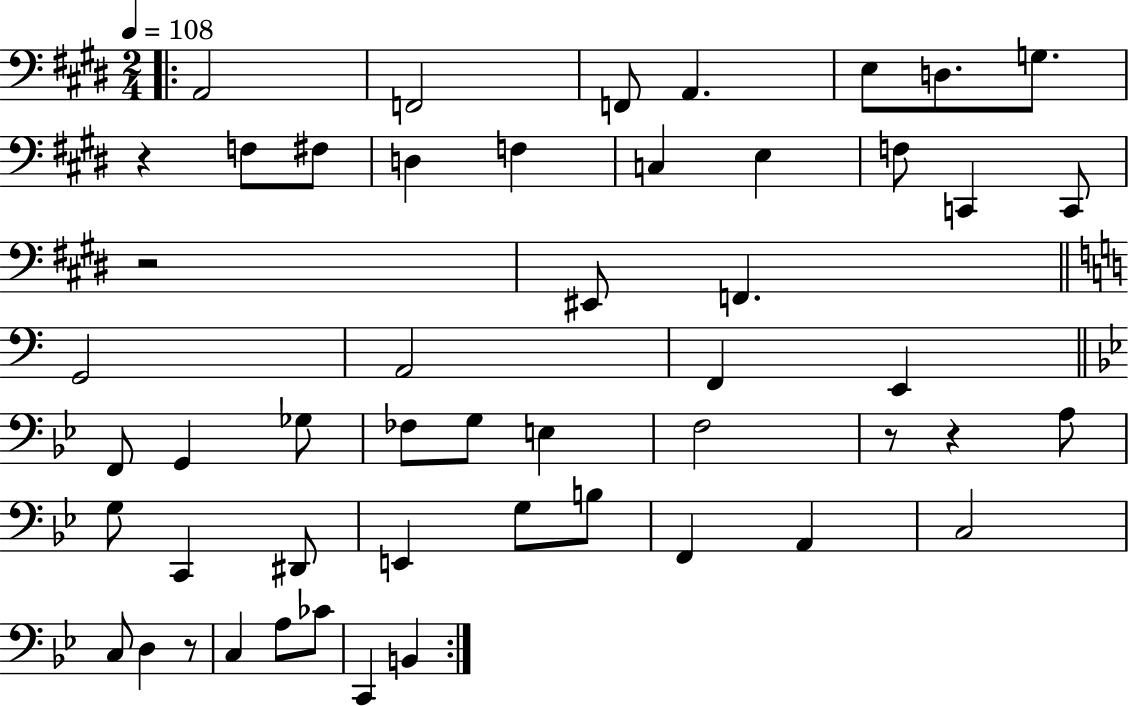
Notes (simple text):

A2/h F2/h F2/e A2/q. E3/e D3/e. G3/e. R/q F3/e F#3/e D3/q F3/q C3/q E3/q F3/e C2/q C2/e R/h E#2/e F2/q. G2/h A2/h F2/q E2/q F2/e G2/q Gb3/e Fb3/e G3/e E3/q F3/h R/e R/q A3/e G3/e C2/q D#2/e E2/q G3/e B3/e F2/q A2/q C3/h C3/e D3/q R/e C3/q A3/e Cb4/e C2/q B2/q